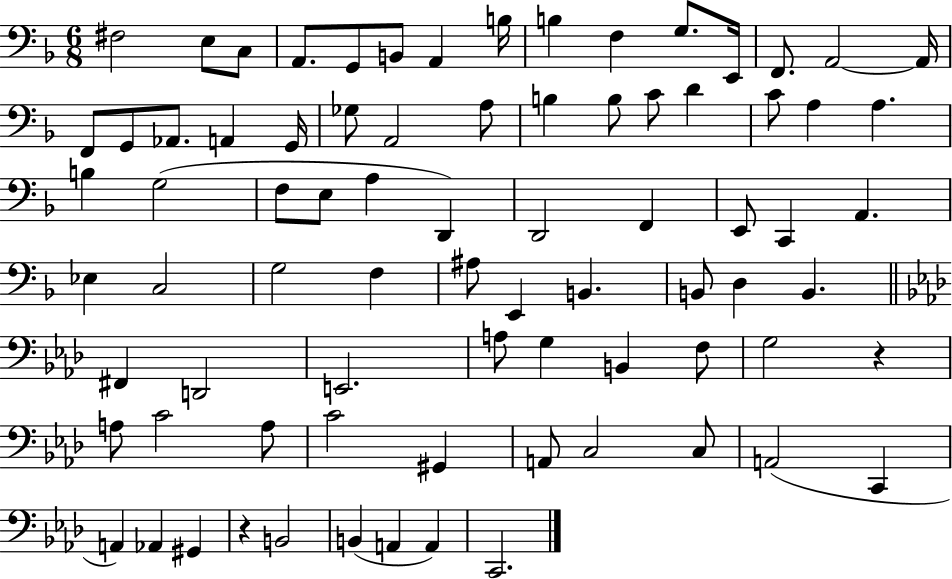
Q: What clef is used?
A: bass